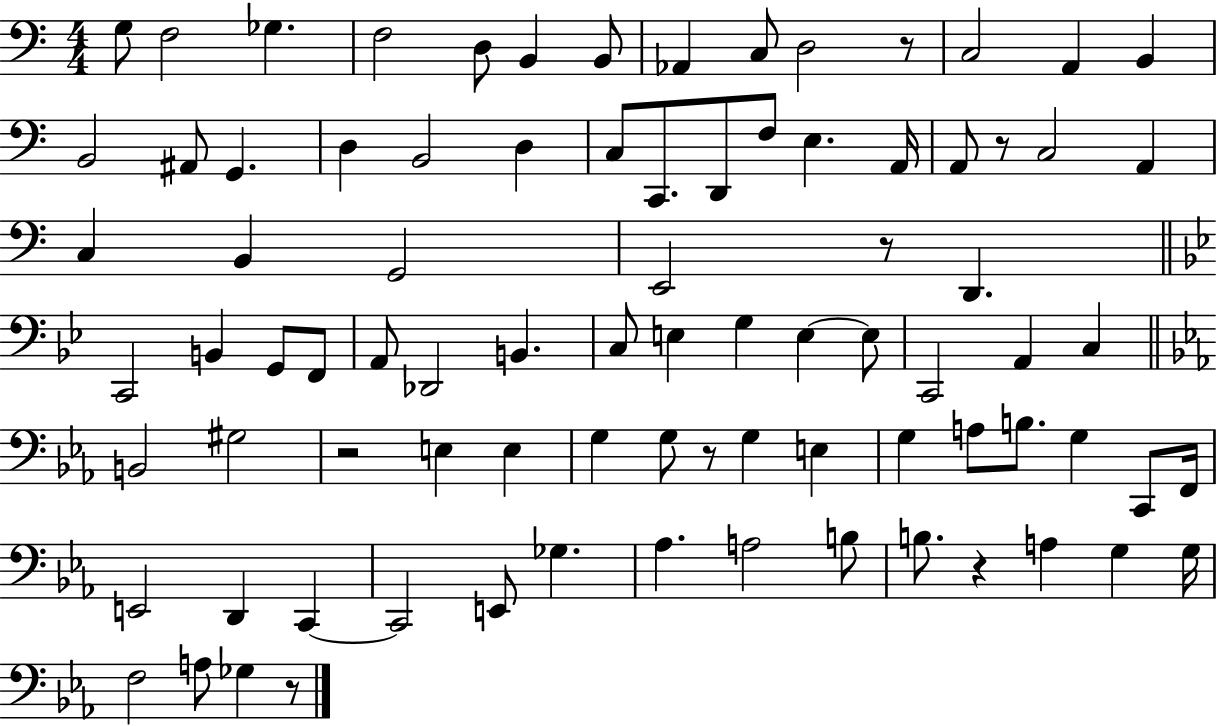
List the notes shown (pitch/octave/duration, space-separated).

G3/e F3/h Gb3/q. F3/h D3/e B2/q B2/e Ab2/q C3/e D3/h R/e C3/h A2/q B2/q B2/h A#2/e G2/q. D3/q B2/h D3/q C3/e C2/e. D2/e F3/e E3/q. A2/s A2/e R/e C3/h A2/q C3/q B2/q G2/h E2/h R/e D2/q. C2/h B2/q G2/e F2/e A2/e Db2/h B2/q. C3/e E3/q G3/q E3/q E3/e C2/h A2/q C3/q B2/h G#3/h R/h E3/q E3/q G3/q G3/e R/e G3/q E3/q G3/q A3/e B3/e. G3/q C2/e F2/s E2/h D2/q C2/q C2/h E2/e Gb3/q. Ab3/q. A3/h B3/e B3/e. R/q A3/q G3/q G3/s F3/h A3/e Gb3/q R/e